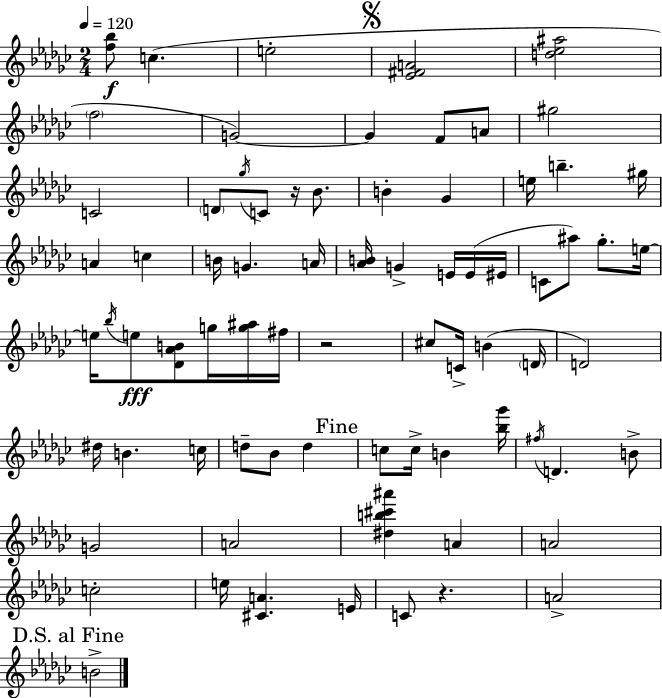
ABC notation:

X:1
T:
M:2/4
L:1/8
Q:1/4=120
K:Ebm
!f![fb] (=c3 | .=e4 !segno!| [E^F=A]4 | [=de^a]4 |
f4 | =G4-) | =G2 F =A | ^g4 |
=C4 | =D {/g/2} =C z/2 B3/2 | .=B2 G2 | =e/2 !tenuto!=b3 ^g/2 |
=A2 =c2 | =B/2 =G3 =A/2 | [A=B]/2 !accent!=G2 =E/2 (=E/2 ^E/2 | =C ^a) .g3/2 =e/2- |
=e/2 {/b/2} !fff!=e [DA=B] =g/2 [=g^a]/2 ^f/2 | z4 | ^c !accent!=C/2 (=B2 =D/2 | =D4) |
^d/2 =B3 =c/2 | !tenuto!=d B =d2 "^Fine"| =c !accent!=c/2 =B2 [_bg']/2 | {/^f/2} =D3 !accent!=B |
=G4 | =A4 | [^d=b^c'^a']2 =A2 | =A4 |
.=c4 | =e/2 [^C=A]3 =E/2 | =C z3 | !accent!=A4 |
!accent!=B4 "^D.S. al Fine"|]